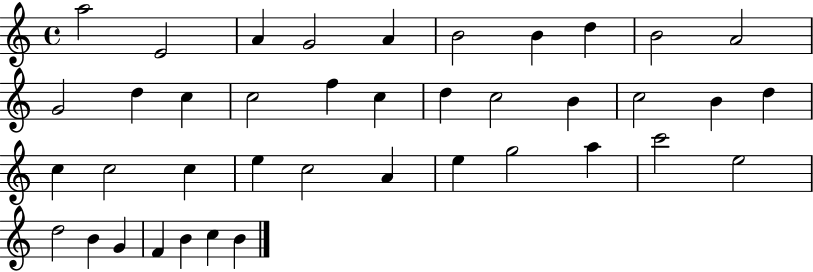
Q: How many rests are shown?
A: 0